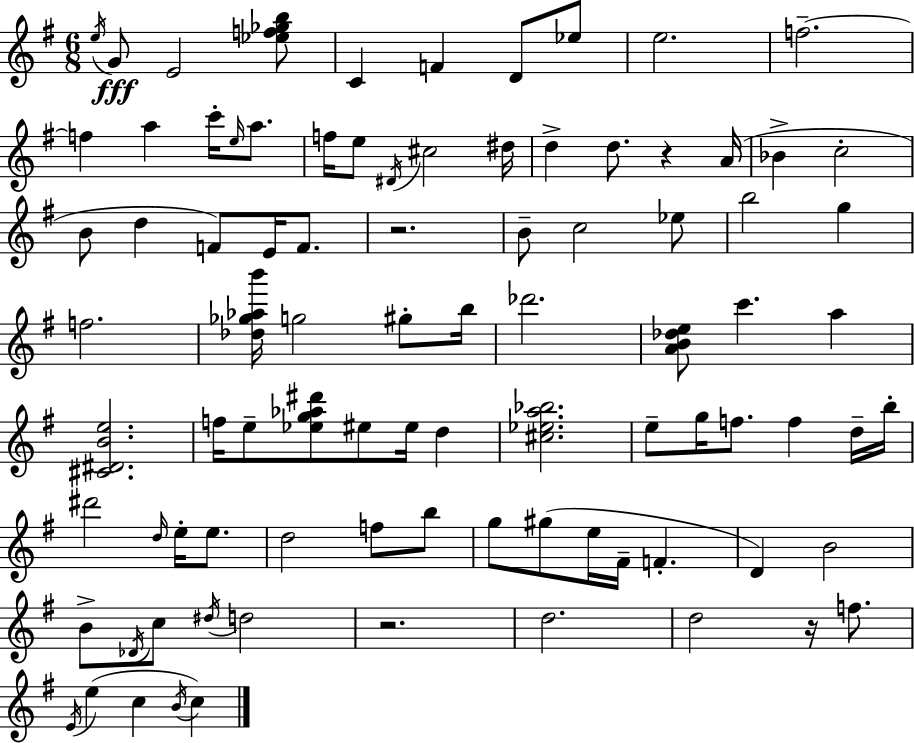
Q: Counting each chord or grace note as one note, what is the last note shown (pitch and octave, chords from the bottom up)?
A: C5